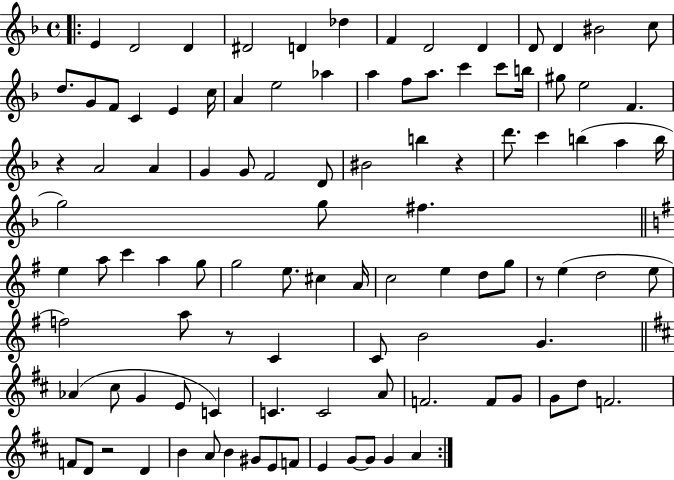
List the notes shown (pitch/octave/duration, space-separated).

E4/q D4/h D4/q D#4/h D4/q Db5/q F4/q D4/h D4/q D4/e D4/q B#4/h C5/e D5/e. G4/e F4/e C4/q E4/q C5/s A4/q E5/h Ab5/q A5/q F5/e A5/e. C6/q C6/e B5/s G#5/e E5/h F4/q. R/q A4/h A4/q G4/q G4/e F4/h D4/e B#4/h B5/q R/q D6/e. C6/q B5/q A5/q B5/s G5/h G5/e F#5/q. E5/q A5/e C6/q A5/q G5/e G5/h E5/e. C#5/q A4/s C5/h E5/q D5/e G5/e R/e E5/q D5/h E5/e F5/h A5/e R/e C4/q C4/e B4/h G4/q. Ab4/q C#5/e G4/q E4/e C4/q C4/q. C4/h A4/e F4/h. F4/e G4/e G4/e D5/e F4/h. F4/e D4/e R/h D4/q B4/q A4/e B4/q G#4/e E4/e F4/e E4/q G4/e G4/e G4/q A4/q